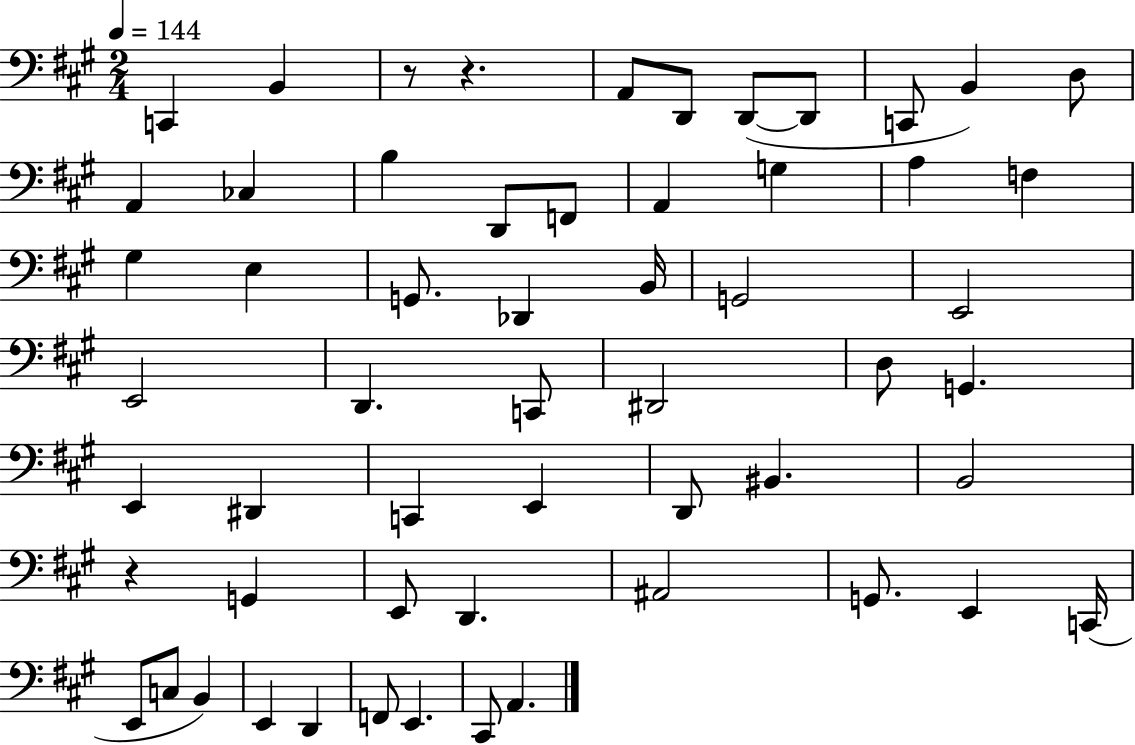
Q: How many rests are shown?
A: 3